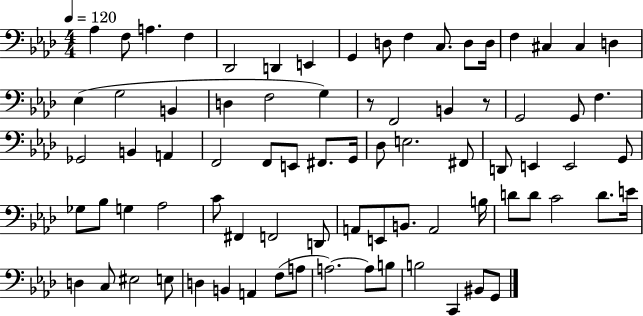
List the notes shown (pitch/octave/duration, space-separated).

Ab3/q F3/e A3/q. F3/q Db2/h D2/q E2/q G2/q D3/e F3/q C3/e. D3/e D3/s F3/q C#3/q C#3/q D3/q Eb3/q G3/h B2/q D3/q F3/h G3/q R/e F2/h B2/q R/e G2/h G2/e F3/q. Gb2/h B2/q A2/q F2/h F2/e E2/e F#2/e. G2/s Db3/e E3/h. F#2/e D2/e E2/q E2/h G2/e Gb3/e Bb3/e G3/q Ab3/h C4/e F#2/q F2/h D2/e A2/e E2/e B2/e. A2/h B3/s D4/e D4/e C4/h D4/e. E4/s D3/q C3/e E#3/h E3/e D3/q B2/q A2/q F3/e A3/e A3/h. A3/e B3/e B3/h C2/q B#2/e G2/e